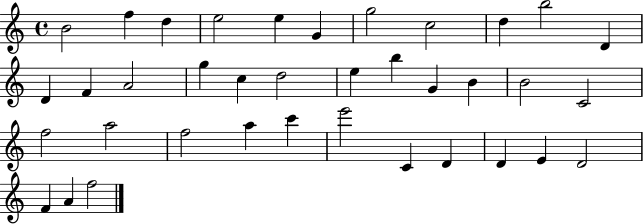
{
  \clef treble
  \time 4/4
  \defaultTimeSignature
  \key c \major
  b'2 f''4 d''4 | e''2 e''4 g'4 | g''2 c''2 | d''4 b''2 d'4 | \break d'4 f'4 a'2 | g''4 c''4 d''2 | e''4 b''4 g'4 b'4 | b'2 c'2 | \break f''2 a''2 | f''2 a''4 c'''4 | e'''2 c'4 d'4 | d'4 e'4 d'2 | \break f'4 a'4 f''2 | \bar "|."
}